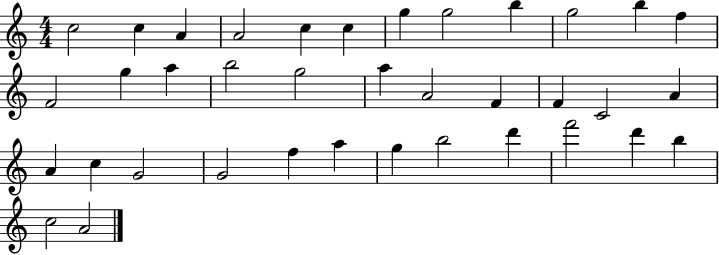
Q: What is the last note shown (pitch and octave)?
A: A4